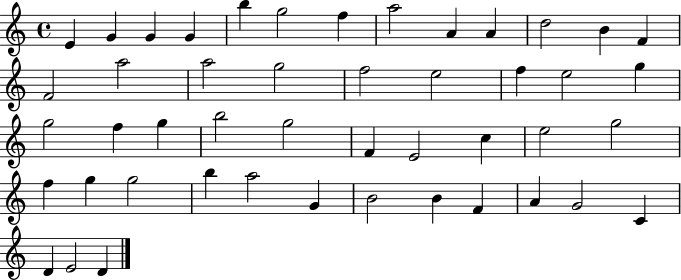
E4/q G4/q G4/q G4/q B5/q G5/h F5/q A5/h A4/q A4/q D5/h B4/q F4/q F4/h A5/h A5/h G5/h F5/h E5/h F5/q E5/h G5/q G5/h F5/q G5/q B5/h G5/h F4/q E4/h C5/q E5/h G5/h F5/q G5/q G5/h B5/q A5/h G4/q B4/h B4/q F4/q A4/q G4/h C4/q D4/q E4/h D4/q